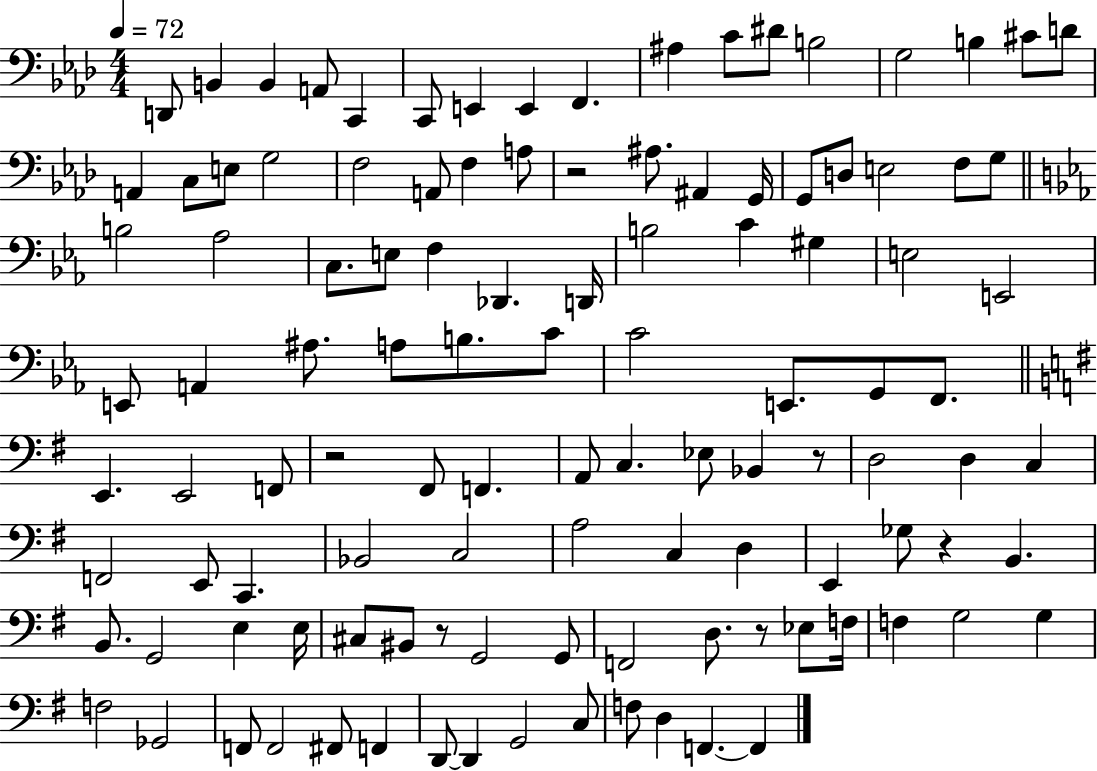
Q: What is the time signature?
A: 4/4